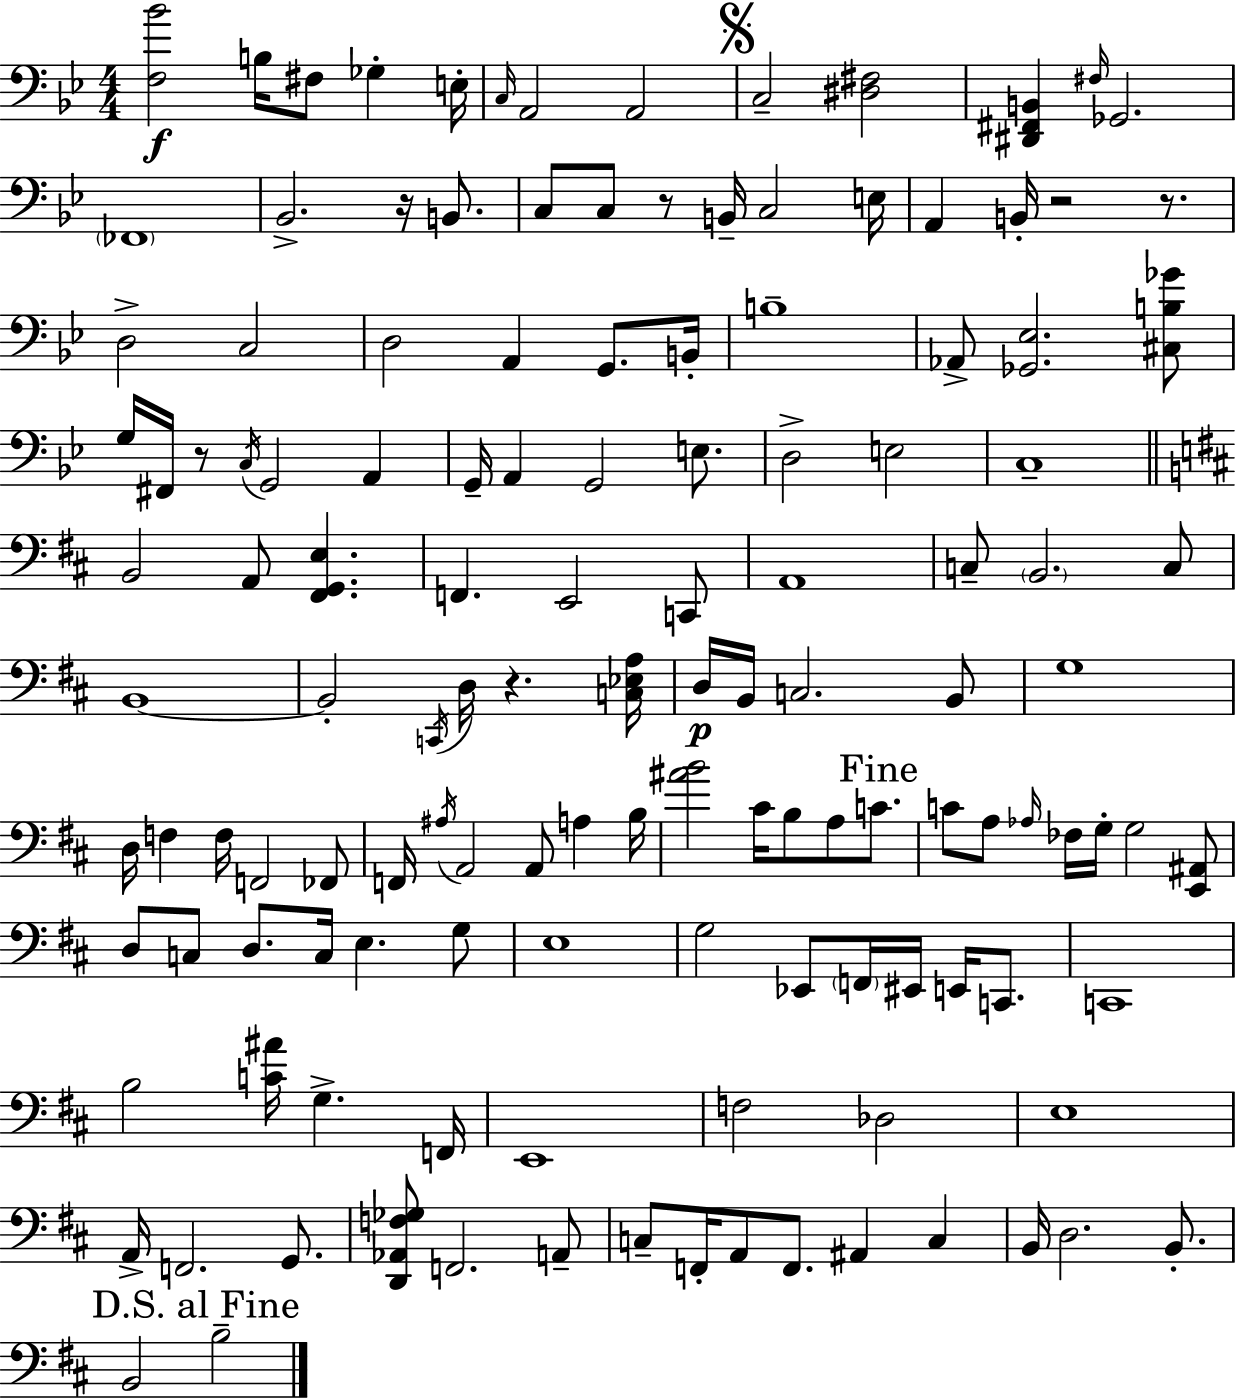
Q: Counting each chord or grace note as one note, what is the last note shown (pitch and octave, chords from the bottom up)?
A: B3